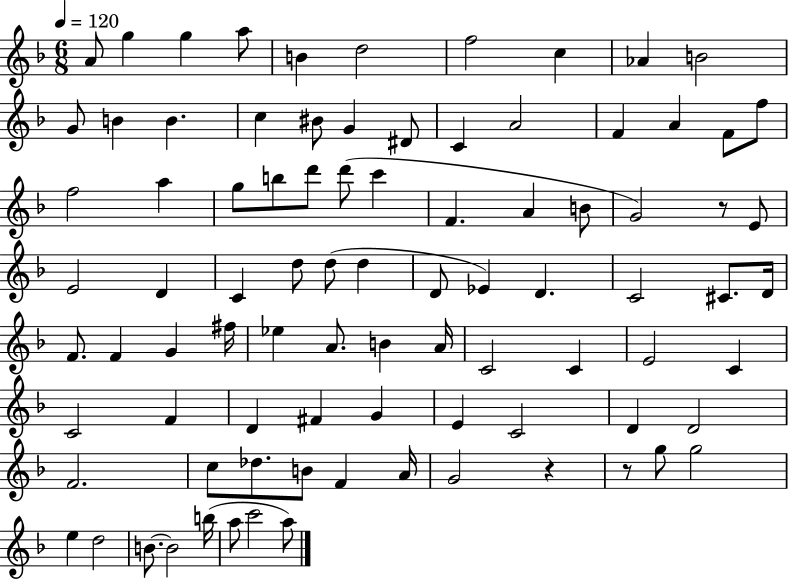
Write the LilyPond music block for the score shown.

{
  \clef treble
  \numericTimeSignature
  \time 6/8
  \key f \major
  \tempo 4 = 120
  a'8 g''4 g''4 a''8 | b'4 d''2 | f''2 c''4 | aes'4 b'2 | \break g'8 b'4 b'4. | c''4 bis'8 g'4 dis'8 | c'4 a'2 | f'4 a'4 f'8 f''8 | \break f''2 a''4 | g''8 b''8 d'''8 d'''8( c'''4 | f'4. a'4 b'8 | g'2) r8 e'8 | \break e'2 d'4 | c'4 d''8 d''8( d''4 | d'8 ees'4) d'4. | c'2 cis'8. d'16 | \break f'8. f'4 g'4 fis''16 | ees''4 a'8. b'4 a'16 | c'2 c'4 | e'2 c'4 | \break c'2 f'4 | d'4 fis'4 g'4 | e'4 c'2 | d'4 d'2 | \break f'2. | c''8 des''8. b'8 f'4 a'16 | g'2 r4 | r8 g''8 g''2 | \break e''4 d''2 | b'8.~ b'2 b''16( | a''8 c'''2 a''8) | \bar "|."
}